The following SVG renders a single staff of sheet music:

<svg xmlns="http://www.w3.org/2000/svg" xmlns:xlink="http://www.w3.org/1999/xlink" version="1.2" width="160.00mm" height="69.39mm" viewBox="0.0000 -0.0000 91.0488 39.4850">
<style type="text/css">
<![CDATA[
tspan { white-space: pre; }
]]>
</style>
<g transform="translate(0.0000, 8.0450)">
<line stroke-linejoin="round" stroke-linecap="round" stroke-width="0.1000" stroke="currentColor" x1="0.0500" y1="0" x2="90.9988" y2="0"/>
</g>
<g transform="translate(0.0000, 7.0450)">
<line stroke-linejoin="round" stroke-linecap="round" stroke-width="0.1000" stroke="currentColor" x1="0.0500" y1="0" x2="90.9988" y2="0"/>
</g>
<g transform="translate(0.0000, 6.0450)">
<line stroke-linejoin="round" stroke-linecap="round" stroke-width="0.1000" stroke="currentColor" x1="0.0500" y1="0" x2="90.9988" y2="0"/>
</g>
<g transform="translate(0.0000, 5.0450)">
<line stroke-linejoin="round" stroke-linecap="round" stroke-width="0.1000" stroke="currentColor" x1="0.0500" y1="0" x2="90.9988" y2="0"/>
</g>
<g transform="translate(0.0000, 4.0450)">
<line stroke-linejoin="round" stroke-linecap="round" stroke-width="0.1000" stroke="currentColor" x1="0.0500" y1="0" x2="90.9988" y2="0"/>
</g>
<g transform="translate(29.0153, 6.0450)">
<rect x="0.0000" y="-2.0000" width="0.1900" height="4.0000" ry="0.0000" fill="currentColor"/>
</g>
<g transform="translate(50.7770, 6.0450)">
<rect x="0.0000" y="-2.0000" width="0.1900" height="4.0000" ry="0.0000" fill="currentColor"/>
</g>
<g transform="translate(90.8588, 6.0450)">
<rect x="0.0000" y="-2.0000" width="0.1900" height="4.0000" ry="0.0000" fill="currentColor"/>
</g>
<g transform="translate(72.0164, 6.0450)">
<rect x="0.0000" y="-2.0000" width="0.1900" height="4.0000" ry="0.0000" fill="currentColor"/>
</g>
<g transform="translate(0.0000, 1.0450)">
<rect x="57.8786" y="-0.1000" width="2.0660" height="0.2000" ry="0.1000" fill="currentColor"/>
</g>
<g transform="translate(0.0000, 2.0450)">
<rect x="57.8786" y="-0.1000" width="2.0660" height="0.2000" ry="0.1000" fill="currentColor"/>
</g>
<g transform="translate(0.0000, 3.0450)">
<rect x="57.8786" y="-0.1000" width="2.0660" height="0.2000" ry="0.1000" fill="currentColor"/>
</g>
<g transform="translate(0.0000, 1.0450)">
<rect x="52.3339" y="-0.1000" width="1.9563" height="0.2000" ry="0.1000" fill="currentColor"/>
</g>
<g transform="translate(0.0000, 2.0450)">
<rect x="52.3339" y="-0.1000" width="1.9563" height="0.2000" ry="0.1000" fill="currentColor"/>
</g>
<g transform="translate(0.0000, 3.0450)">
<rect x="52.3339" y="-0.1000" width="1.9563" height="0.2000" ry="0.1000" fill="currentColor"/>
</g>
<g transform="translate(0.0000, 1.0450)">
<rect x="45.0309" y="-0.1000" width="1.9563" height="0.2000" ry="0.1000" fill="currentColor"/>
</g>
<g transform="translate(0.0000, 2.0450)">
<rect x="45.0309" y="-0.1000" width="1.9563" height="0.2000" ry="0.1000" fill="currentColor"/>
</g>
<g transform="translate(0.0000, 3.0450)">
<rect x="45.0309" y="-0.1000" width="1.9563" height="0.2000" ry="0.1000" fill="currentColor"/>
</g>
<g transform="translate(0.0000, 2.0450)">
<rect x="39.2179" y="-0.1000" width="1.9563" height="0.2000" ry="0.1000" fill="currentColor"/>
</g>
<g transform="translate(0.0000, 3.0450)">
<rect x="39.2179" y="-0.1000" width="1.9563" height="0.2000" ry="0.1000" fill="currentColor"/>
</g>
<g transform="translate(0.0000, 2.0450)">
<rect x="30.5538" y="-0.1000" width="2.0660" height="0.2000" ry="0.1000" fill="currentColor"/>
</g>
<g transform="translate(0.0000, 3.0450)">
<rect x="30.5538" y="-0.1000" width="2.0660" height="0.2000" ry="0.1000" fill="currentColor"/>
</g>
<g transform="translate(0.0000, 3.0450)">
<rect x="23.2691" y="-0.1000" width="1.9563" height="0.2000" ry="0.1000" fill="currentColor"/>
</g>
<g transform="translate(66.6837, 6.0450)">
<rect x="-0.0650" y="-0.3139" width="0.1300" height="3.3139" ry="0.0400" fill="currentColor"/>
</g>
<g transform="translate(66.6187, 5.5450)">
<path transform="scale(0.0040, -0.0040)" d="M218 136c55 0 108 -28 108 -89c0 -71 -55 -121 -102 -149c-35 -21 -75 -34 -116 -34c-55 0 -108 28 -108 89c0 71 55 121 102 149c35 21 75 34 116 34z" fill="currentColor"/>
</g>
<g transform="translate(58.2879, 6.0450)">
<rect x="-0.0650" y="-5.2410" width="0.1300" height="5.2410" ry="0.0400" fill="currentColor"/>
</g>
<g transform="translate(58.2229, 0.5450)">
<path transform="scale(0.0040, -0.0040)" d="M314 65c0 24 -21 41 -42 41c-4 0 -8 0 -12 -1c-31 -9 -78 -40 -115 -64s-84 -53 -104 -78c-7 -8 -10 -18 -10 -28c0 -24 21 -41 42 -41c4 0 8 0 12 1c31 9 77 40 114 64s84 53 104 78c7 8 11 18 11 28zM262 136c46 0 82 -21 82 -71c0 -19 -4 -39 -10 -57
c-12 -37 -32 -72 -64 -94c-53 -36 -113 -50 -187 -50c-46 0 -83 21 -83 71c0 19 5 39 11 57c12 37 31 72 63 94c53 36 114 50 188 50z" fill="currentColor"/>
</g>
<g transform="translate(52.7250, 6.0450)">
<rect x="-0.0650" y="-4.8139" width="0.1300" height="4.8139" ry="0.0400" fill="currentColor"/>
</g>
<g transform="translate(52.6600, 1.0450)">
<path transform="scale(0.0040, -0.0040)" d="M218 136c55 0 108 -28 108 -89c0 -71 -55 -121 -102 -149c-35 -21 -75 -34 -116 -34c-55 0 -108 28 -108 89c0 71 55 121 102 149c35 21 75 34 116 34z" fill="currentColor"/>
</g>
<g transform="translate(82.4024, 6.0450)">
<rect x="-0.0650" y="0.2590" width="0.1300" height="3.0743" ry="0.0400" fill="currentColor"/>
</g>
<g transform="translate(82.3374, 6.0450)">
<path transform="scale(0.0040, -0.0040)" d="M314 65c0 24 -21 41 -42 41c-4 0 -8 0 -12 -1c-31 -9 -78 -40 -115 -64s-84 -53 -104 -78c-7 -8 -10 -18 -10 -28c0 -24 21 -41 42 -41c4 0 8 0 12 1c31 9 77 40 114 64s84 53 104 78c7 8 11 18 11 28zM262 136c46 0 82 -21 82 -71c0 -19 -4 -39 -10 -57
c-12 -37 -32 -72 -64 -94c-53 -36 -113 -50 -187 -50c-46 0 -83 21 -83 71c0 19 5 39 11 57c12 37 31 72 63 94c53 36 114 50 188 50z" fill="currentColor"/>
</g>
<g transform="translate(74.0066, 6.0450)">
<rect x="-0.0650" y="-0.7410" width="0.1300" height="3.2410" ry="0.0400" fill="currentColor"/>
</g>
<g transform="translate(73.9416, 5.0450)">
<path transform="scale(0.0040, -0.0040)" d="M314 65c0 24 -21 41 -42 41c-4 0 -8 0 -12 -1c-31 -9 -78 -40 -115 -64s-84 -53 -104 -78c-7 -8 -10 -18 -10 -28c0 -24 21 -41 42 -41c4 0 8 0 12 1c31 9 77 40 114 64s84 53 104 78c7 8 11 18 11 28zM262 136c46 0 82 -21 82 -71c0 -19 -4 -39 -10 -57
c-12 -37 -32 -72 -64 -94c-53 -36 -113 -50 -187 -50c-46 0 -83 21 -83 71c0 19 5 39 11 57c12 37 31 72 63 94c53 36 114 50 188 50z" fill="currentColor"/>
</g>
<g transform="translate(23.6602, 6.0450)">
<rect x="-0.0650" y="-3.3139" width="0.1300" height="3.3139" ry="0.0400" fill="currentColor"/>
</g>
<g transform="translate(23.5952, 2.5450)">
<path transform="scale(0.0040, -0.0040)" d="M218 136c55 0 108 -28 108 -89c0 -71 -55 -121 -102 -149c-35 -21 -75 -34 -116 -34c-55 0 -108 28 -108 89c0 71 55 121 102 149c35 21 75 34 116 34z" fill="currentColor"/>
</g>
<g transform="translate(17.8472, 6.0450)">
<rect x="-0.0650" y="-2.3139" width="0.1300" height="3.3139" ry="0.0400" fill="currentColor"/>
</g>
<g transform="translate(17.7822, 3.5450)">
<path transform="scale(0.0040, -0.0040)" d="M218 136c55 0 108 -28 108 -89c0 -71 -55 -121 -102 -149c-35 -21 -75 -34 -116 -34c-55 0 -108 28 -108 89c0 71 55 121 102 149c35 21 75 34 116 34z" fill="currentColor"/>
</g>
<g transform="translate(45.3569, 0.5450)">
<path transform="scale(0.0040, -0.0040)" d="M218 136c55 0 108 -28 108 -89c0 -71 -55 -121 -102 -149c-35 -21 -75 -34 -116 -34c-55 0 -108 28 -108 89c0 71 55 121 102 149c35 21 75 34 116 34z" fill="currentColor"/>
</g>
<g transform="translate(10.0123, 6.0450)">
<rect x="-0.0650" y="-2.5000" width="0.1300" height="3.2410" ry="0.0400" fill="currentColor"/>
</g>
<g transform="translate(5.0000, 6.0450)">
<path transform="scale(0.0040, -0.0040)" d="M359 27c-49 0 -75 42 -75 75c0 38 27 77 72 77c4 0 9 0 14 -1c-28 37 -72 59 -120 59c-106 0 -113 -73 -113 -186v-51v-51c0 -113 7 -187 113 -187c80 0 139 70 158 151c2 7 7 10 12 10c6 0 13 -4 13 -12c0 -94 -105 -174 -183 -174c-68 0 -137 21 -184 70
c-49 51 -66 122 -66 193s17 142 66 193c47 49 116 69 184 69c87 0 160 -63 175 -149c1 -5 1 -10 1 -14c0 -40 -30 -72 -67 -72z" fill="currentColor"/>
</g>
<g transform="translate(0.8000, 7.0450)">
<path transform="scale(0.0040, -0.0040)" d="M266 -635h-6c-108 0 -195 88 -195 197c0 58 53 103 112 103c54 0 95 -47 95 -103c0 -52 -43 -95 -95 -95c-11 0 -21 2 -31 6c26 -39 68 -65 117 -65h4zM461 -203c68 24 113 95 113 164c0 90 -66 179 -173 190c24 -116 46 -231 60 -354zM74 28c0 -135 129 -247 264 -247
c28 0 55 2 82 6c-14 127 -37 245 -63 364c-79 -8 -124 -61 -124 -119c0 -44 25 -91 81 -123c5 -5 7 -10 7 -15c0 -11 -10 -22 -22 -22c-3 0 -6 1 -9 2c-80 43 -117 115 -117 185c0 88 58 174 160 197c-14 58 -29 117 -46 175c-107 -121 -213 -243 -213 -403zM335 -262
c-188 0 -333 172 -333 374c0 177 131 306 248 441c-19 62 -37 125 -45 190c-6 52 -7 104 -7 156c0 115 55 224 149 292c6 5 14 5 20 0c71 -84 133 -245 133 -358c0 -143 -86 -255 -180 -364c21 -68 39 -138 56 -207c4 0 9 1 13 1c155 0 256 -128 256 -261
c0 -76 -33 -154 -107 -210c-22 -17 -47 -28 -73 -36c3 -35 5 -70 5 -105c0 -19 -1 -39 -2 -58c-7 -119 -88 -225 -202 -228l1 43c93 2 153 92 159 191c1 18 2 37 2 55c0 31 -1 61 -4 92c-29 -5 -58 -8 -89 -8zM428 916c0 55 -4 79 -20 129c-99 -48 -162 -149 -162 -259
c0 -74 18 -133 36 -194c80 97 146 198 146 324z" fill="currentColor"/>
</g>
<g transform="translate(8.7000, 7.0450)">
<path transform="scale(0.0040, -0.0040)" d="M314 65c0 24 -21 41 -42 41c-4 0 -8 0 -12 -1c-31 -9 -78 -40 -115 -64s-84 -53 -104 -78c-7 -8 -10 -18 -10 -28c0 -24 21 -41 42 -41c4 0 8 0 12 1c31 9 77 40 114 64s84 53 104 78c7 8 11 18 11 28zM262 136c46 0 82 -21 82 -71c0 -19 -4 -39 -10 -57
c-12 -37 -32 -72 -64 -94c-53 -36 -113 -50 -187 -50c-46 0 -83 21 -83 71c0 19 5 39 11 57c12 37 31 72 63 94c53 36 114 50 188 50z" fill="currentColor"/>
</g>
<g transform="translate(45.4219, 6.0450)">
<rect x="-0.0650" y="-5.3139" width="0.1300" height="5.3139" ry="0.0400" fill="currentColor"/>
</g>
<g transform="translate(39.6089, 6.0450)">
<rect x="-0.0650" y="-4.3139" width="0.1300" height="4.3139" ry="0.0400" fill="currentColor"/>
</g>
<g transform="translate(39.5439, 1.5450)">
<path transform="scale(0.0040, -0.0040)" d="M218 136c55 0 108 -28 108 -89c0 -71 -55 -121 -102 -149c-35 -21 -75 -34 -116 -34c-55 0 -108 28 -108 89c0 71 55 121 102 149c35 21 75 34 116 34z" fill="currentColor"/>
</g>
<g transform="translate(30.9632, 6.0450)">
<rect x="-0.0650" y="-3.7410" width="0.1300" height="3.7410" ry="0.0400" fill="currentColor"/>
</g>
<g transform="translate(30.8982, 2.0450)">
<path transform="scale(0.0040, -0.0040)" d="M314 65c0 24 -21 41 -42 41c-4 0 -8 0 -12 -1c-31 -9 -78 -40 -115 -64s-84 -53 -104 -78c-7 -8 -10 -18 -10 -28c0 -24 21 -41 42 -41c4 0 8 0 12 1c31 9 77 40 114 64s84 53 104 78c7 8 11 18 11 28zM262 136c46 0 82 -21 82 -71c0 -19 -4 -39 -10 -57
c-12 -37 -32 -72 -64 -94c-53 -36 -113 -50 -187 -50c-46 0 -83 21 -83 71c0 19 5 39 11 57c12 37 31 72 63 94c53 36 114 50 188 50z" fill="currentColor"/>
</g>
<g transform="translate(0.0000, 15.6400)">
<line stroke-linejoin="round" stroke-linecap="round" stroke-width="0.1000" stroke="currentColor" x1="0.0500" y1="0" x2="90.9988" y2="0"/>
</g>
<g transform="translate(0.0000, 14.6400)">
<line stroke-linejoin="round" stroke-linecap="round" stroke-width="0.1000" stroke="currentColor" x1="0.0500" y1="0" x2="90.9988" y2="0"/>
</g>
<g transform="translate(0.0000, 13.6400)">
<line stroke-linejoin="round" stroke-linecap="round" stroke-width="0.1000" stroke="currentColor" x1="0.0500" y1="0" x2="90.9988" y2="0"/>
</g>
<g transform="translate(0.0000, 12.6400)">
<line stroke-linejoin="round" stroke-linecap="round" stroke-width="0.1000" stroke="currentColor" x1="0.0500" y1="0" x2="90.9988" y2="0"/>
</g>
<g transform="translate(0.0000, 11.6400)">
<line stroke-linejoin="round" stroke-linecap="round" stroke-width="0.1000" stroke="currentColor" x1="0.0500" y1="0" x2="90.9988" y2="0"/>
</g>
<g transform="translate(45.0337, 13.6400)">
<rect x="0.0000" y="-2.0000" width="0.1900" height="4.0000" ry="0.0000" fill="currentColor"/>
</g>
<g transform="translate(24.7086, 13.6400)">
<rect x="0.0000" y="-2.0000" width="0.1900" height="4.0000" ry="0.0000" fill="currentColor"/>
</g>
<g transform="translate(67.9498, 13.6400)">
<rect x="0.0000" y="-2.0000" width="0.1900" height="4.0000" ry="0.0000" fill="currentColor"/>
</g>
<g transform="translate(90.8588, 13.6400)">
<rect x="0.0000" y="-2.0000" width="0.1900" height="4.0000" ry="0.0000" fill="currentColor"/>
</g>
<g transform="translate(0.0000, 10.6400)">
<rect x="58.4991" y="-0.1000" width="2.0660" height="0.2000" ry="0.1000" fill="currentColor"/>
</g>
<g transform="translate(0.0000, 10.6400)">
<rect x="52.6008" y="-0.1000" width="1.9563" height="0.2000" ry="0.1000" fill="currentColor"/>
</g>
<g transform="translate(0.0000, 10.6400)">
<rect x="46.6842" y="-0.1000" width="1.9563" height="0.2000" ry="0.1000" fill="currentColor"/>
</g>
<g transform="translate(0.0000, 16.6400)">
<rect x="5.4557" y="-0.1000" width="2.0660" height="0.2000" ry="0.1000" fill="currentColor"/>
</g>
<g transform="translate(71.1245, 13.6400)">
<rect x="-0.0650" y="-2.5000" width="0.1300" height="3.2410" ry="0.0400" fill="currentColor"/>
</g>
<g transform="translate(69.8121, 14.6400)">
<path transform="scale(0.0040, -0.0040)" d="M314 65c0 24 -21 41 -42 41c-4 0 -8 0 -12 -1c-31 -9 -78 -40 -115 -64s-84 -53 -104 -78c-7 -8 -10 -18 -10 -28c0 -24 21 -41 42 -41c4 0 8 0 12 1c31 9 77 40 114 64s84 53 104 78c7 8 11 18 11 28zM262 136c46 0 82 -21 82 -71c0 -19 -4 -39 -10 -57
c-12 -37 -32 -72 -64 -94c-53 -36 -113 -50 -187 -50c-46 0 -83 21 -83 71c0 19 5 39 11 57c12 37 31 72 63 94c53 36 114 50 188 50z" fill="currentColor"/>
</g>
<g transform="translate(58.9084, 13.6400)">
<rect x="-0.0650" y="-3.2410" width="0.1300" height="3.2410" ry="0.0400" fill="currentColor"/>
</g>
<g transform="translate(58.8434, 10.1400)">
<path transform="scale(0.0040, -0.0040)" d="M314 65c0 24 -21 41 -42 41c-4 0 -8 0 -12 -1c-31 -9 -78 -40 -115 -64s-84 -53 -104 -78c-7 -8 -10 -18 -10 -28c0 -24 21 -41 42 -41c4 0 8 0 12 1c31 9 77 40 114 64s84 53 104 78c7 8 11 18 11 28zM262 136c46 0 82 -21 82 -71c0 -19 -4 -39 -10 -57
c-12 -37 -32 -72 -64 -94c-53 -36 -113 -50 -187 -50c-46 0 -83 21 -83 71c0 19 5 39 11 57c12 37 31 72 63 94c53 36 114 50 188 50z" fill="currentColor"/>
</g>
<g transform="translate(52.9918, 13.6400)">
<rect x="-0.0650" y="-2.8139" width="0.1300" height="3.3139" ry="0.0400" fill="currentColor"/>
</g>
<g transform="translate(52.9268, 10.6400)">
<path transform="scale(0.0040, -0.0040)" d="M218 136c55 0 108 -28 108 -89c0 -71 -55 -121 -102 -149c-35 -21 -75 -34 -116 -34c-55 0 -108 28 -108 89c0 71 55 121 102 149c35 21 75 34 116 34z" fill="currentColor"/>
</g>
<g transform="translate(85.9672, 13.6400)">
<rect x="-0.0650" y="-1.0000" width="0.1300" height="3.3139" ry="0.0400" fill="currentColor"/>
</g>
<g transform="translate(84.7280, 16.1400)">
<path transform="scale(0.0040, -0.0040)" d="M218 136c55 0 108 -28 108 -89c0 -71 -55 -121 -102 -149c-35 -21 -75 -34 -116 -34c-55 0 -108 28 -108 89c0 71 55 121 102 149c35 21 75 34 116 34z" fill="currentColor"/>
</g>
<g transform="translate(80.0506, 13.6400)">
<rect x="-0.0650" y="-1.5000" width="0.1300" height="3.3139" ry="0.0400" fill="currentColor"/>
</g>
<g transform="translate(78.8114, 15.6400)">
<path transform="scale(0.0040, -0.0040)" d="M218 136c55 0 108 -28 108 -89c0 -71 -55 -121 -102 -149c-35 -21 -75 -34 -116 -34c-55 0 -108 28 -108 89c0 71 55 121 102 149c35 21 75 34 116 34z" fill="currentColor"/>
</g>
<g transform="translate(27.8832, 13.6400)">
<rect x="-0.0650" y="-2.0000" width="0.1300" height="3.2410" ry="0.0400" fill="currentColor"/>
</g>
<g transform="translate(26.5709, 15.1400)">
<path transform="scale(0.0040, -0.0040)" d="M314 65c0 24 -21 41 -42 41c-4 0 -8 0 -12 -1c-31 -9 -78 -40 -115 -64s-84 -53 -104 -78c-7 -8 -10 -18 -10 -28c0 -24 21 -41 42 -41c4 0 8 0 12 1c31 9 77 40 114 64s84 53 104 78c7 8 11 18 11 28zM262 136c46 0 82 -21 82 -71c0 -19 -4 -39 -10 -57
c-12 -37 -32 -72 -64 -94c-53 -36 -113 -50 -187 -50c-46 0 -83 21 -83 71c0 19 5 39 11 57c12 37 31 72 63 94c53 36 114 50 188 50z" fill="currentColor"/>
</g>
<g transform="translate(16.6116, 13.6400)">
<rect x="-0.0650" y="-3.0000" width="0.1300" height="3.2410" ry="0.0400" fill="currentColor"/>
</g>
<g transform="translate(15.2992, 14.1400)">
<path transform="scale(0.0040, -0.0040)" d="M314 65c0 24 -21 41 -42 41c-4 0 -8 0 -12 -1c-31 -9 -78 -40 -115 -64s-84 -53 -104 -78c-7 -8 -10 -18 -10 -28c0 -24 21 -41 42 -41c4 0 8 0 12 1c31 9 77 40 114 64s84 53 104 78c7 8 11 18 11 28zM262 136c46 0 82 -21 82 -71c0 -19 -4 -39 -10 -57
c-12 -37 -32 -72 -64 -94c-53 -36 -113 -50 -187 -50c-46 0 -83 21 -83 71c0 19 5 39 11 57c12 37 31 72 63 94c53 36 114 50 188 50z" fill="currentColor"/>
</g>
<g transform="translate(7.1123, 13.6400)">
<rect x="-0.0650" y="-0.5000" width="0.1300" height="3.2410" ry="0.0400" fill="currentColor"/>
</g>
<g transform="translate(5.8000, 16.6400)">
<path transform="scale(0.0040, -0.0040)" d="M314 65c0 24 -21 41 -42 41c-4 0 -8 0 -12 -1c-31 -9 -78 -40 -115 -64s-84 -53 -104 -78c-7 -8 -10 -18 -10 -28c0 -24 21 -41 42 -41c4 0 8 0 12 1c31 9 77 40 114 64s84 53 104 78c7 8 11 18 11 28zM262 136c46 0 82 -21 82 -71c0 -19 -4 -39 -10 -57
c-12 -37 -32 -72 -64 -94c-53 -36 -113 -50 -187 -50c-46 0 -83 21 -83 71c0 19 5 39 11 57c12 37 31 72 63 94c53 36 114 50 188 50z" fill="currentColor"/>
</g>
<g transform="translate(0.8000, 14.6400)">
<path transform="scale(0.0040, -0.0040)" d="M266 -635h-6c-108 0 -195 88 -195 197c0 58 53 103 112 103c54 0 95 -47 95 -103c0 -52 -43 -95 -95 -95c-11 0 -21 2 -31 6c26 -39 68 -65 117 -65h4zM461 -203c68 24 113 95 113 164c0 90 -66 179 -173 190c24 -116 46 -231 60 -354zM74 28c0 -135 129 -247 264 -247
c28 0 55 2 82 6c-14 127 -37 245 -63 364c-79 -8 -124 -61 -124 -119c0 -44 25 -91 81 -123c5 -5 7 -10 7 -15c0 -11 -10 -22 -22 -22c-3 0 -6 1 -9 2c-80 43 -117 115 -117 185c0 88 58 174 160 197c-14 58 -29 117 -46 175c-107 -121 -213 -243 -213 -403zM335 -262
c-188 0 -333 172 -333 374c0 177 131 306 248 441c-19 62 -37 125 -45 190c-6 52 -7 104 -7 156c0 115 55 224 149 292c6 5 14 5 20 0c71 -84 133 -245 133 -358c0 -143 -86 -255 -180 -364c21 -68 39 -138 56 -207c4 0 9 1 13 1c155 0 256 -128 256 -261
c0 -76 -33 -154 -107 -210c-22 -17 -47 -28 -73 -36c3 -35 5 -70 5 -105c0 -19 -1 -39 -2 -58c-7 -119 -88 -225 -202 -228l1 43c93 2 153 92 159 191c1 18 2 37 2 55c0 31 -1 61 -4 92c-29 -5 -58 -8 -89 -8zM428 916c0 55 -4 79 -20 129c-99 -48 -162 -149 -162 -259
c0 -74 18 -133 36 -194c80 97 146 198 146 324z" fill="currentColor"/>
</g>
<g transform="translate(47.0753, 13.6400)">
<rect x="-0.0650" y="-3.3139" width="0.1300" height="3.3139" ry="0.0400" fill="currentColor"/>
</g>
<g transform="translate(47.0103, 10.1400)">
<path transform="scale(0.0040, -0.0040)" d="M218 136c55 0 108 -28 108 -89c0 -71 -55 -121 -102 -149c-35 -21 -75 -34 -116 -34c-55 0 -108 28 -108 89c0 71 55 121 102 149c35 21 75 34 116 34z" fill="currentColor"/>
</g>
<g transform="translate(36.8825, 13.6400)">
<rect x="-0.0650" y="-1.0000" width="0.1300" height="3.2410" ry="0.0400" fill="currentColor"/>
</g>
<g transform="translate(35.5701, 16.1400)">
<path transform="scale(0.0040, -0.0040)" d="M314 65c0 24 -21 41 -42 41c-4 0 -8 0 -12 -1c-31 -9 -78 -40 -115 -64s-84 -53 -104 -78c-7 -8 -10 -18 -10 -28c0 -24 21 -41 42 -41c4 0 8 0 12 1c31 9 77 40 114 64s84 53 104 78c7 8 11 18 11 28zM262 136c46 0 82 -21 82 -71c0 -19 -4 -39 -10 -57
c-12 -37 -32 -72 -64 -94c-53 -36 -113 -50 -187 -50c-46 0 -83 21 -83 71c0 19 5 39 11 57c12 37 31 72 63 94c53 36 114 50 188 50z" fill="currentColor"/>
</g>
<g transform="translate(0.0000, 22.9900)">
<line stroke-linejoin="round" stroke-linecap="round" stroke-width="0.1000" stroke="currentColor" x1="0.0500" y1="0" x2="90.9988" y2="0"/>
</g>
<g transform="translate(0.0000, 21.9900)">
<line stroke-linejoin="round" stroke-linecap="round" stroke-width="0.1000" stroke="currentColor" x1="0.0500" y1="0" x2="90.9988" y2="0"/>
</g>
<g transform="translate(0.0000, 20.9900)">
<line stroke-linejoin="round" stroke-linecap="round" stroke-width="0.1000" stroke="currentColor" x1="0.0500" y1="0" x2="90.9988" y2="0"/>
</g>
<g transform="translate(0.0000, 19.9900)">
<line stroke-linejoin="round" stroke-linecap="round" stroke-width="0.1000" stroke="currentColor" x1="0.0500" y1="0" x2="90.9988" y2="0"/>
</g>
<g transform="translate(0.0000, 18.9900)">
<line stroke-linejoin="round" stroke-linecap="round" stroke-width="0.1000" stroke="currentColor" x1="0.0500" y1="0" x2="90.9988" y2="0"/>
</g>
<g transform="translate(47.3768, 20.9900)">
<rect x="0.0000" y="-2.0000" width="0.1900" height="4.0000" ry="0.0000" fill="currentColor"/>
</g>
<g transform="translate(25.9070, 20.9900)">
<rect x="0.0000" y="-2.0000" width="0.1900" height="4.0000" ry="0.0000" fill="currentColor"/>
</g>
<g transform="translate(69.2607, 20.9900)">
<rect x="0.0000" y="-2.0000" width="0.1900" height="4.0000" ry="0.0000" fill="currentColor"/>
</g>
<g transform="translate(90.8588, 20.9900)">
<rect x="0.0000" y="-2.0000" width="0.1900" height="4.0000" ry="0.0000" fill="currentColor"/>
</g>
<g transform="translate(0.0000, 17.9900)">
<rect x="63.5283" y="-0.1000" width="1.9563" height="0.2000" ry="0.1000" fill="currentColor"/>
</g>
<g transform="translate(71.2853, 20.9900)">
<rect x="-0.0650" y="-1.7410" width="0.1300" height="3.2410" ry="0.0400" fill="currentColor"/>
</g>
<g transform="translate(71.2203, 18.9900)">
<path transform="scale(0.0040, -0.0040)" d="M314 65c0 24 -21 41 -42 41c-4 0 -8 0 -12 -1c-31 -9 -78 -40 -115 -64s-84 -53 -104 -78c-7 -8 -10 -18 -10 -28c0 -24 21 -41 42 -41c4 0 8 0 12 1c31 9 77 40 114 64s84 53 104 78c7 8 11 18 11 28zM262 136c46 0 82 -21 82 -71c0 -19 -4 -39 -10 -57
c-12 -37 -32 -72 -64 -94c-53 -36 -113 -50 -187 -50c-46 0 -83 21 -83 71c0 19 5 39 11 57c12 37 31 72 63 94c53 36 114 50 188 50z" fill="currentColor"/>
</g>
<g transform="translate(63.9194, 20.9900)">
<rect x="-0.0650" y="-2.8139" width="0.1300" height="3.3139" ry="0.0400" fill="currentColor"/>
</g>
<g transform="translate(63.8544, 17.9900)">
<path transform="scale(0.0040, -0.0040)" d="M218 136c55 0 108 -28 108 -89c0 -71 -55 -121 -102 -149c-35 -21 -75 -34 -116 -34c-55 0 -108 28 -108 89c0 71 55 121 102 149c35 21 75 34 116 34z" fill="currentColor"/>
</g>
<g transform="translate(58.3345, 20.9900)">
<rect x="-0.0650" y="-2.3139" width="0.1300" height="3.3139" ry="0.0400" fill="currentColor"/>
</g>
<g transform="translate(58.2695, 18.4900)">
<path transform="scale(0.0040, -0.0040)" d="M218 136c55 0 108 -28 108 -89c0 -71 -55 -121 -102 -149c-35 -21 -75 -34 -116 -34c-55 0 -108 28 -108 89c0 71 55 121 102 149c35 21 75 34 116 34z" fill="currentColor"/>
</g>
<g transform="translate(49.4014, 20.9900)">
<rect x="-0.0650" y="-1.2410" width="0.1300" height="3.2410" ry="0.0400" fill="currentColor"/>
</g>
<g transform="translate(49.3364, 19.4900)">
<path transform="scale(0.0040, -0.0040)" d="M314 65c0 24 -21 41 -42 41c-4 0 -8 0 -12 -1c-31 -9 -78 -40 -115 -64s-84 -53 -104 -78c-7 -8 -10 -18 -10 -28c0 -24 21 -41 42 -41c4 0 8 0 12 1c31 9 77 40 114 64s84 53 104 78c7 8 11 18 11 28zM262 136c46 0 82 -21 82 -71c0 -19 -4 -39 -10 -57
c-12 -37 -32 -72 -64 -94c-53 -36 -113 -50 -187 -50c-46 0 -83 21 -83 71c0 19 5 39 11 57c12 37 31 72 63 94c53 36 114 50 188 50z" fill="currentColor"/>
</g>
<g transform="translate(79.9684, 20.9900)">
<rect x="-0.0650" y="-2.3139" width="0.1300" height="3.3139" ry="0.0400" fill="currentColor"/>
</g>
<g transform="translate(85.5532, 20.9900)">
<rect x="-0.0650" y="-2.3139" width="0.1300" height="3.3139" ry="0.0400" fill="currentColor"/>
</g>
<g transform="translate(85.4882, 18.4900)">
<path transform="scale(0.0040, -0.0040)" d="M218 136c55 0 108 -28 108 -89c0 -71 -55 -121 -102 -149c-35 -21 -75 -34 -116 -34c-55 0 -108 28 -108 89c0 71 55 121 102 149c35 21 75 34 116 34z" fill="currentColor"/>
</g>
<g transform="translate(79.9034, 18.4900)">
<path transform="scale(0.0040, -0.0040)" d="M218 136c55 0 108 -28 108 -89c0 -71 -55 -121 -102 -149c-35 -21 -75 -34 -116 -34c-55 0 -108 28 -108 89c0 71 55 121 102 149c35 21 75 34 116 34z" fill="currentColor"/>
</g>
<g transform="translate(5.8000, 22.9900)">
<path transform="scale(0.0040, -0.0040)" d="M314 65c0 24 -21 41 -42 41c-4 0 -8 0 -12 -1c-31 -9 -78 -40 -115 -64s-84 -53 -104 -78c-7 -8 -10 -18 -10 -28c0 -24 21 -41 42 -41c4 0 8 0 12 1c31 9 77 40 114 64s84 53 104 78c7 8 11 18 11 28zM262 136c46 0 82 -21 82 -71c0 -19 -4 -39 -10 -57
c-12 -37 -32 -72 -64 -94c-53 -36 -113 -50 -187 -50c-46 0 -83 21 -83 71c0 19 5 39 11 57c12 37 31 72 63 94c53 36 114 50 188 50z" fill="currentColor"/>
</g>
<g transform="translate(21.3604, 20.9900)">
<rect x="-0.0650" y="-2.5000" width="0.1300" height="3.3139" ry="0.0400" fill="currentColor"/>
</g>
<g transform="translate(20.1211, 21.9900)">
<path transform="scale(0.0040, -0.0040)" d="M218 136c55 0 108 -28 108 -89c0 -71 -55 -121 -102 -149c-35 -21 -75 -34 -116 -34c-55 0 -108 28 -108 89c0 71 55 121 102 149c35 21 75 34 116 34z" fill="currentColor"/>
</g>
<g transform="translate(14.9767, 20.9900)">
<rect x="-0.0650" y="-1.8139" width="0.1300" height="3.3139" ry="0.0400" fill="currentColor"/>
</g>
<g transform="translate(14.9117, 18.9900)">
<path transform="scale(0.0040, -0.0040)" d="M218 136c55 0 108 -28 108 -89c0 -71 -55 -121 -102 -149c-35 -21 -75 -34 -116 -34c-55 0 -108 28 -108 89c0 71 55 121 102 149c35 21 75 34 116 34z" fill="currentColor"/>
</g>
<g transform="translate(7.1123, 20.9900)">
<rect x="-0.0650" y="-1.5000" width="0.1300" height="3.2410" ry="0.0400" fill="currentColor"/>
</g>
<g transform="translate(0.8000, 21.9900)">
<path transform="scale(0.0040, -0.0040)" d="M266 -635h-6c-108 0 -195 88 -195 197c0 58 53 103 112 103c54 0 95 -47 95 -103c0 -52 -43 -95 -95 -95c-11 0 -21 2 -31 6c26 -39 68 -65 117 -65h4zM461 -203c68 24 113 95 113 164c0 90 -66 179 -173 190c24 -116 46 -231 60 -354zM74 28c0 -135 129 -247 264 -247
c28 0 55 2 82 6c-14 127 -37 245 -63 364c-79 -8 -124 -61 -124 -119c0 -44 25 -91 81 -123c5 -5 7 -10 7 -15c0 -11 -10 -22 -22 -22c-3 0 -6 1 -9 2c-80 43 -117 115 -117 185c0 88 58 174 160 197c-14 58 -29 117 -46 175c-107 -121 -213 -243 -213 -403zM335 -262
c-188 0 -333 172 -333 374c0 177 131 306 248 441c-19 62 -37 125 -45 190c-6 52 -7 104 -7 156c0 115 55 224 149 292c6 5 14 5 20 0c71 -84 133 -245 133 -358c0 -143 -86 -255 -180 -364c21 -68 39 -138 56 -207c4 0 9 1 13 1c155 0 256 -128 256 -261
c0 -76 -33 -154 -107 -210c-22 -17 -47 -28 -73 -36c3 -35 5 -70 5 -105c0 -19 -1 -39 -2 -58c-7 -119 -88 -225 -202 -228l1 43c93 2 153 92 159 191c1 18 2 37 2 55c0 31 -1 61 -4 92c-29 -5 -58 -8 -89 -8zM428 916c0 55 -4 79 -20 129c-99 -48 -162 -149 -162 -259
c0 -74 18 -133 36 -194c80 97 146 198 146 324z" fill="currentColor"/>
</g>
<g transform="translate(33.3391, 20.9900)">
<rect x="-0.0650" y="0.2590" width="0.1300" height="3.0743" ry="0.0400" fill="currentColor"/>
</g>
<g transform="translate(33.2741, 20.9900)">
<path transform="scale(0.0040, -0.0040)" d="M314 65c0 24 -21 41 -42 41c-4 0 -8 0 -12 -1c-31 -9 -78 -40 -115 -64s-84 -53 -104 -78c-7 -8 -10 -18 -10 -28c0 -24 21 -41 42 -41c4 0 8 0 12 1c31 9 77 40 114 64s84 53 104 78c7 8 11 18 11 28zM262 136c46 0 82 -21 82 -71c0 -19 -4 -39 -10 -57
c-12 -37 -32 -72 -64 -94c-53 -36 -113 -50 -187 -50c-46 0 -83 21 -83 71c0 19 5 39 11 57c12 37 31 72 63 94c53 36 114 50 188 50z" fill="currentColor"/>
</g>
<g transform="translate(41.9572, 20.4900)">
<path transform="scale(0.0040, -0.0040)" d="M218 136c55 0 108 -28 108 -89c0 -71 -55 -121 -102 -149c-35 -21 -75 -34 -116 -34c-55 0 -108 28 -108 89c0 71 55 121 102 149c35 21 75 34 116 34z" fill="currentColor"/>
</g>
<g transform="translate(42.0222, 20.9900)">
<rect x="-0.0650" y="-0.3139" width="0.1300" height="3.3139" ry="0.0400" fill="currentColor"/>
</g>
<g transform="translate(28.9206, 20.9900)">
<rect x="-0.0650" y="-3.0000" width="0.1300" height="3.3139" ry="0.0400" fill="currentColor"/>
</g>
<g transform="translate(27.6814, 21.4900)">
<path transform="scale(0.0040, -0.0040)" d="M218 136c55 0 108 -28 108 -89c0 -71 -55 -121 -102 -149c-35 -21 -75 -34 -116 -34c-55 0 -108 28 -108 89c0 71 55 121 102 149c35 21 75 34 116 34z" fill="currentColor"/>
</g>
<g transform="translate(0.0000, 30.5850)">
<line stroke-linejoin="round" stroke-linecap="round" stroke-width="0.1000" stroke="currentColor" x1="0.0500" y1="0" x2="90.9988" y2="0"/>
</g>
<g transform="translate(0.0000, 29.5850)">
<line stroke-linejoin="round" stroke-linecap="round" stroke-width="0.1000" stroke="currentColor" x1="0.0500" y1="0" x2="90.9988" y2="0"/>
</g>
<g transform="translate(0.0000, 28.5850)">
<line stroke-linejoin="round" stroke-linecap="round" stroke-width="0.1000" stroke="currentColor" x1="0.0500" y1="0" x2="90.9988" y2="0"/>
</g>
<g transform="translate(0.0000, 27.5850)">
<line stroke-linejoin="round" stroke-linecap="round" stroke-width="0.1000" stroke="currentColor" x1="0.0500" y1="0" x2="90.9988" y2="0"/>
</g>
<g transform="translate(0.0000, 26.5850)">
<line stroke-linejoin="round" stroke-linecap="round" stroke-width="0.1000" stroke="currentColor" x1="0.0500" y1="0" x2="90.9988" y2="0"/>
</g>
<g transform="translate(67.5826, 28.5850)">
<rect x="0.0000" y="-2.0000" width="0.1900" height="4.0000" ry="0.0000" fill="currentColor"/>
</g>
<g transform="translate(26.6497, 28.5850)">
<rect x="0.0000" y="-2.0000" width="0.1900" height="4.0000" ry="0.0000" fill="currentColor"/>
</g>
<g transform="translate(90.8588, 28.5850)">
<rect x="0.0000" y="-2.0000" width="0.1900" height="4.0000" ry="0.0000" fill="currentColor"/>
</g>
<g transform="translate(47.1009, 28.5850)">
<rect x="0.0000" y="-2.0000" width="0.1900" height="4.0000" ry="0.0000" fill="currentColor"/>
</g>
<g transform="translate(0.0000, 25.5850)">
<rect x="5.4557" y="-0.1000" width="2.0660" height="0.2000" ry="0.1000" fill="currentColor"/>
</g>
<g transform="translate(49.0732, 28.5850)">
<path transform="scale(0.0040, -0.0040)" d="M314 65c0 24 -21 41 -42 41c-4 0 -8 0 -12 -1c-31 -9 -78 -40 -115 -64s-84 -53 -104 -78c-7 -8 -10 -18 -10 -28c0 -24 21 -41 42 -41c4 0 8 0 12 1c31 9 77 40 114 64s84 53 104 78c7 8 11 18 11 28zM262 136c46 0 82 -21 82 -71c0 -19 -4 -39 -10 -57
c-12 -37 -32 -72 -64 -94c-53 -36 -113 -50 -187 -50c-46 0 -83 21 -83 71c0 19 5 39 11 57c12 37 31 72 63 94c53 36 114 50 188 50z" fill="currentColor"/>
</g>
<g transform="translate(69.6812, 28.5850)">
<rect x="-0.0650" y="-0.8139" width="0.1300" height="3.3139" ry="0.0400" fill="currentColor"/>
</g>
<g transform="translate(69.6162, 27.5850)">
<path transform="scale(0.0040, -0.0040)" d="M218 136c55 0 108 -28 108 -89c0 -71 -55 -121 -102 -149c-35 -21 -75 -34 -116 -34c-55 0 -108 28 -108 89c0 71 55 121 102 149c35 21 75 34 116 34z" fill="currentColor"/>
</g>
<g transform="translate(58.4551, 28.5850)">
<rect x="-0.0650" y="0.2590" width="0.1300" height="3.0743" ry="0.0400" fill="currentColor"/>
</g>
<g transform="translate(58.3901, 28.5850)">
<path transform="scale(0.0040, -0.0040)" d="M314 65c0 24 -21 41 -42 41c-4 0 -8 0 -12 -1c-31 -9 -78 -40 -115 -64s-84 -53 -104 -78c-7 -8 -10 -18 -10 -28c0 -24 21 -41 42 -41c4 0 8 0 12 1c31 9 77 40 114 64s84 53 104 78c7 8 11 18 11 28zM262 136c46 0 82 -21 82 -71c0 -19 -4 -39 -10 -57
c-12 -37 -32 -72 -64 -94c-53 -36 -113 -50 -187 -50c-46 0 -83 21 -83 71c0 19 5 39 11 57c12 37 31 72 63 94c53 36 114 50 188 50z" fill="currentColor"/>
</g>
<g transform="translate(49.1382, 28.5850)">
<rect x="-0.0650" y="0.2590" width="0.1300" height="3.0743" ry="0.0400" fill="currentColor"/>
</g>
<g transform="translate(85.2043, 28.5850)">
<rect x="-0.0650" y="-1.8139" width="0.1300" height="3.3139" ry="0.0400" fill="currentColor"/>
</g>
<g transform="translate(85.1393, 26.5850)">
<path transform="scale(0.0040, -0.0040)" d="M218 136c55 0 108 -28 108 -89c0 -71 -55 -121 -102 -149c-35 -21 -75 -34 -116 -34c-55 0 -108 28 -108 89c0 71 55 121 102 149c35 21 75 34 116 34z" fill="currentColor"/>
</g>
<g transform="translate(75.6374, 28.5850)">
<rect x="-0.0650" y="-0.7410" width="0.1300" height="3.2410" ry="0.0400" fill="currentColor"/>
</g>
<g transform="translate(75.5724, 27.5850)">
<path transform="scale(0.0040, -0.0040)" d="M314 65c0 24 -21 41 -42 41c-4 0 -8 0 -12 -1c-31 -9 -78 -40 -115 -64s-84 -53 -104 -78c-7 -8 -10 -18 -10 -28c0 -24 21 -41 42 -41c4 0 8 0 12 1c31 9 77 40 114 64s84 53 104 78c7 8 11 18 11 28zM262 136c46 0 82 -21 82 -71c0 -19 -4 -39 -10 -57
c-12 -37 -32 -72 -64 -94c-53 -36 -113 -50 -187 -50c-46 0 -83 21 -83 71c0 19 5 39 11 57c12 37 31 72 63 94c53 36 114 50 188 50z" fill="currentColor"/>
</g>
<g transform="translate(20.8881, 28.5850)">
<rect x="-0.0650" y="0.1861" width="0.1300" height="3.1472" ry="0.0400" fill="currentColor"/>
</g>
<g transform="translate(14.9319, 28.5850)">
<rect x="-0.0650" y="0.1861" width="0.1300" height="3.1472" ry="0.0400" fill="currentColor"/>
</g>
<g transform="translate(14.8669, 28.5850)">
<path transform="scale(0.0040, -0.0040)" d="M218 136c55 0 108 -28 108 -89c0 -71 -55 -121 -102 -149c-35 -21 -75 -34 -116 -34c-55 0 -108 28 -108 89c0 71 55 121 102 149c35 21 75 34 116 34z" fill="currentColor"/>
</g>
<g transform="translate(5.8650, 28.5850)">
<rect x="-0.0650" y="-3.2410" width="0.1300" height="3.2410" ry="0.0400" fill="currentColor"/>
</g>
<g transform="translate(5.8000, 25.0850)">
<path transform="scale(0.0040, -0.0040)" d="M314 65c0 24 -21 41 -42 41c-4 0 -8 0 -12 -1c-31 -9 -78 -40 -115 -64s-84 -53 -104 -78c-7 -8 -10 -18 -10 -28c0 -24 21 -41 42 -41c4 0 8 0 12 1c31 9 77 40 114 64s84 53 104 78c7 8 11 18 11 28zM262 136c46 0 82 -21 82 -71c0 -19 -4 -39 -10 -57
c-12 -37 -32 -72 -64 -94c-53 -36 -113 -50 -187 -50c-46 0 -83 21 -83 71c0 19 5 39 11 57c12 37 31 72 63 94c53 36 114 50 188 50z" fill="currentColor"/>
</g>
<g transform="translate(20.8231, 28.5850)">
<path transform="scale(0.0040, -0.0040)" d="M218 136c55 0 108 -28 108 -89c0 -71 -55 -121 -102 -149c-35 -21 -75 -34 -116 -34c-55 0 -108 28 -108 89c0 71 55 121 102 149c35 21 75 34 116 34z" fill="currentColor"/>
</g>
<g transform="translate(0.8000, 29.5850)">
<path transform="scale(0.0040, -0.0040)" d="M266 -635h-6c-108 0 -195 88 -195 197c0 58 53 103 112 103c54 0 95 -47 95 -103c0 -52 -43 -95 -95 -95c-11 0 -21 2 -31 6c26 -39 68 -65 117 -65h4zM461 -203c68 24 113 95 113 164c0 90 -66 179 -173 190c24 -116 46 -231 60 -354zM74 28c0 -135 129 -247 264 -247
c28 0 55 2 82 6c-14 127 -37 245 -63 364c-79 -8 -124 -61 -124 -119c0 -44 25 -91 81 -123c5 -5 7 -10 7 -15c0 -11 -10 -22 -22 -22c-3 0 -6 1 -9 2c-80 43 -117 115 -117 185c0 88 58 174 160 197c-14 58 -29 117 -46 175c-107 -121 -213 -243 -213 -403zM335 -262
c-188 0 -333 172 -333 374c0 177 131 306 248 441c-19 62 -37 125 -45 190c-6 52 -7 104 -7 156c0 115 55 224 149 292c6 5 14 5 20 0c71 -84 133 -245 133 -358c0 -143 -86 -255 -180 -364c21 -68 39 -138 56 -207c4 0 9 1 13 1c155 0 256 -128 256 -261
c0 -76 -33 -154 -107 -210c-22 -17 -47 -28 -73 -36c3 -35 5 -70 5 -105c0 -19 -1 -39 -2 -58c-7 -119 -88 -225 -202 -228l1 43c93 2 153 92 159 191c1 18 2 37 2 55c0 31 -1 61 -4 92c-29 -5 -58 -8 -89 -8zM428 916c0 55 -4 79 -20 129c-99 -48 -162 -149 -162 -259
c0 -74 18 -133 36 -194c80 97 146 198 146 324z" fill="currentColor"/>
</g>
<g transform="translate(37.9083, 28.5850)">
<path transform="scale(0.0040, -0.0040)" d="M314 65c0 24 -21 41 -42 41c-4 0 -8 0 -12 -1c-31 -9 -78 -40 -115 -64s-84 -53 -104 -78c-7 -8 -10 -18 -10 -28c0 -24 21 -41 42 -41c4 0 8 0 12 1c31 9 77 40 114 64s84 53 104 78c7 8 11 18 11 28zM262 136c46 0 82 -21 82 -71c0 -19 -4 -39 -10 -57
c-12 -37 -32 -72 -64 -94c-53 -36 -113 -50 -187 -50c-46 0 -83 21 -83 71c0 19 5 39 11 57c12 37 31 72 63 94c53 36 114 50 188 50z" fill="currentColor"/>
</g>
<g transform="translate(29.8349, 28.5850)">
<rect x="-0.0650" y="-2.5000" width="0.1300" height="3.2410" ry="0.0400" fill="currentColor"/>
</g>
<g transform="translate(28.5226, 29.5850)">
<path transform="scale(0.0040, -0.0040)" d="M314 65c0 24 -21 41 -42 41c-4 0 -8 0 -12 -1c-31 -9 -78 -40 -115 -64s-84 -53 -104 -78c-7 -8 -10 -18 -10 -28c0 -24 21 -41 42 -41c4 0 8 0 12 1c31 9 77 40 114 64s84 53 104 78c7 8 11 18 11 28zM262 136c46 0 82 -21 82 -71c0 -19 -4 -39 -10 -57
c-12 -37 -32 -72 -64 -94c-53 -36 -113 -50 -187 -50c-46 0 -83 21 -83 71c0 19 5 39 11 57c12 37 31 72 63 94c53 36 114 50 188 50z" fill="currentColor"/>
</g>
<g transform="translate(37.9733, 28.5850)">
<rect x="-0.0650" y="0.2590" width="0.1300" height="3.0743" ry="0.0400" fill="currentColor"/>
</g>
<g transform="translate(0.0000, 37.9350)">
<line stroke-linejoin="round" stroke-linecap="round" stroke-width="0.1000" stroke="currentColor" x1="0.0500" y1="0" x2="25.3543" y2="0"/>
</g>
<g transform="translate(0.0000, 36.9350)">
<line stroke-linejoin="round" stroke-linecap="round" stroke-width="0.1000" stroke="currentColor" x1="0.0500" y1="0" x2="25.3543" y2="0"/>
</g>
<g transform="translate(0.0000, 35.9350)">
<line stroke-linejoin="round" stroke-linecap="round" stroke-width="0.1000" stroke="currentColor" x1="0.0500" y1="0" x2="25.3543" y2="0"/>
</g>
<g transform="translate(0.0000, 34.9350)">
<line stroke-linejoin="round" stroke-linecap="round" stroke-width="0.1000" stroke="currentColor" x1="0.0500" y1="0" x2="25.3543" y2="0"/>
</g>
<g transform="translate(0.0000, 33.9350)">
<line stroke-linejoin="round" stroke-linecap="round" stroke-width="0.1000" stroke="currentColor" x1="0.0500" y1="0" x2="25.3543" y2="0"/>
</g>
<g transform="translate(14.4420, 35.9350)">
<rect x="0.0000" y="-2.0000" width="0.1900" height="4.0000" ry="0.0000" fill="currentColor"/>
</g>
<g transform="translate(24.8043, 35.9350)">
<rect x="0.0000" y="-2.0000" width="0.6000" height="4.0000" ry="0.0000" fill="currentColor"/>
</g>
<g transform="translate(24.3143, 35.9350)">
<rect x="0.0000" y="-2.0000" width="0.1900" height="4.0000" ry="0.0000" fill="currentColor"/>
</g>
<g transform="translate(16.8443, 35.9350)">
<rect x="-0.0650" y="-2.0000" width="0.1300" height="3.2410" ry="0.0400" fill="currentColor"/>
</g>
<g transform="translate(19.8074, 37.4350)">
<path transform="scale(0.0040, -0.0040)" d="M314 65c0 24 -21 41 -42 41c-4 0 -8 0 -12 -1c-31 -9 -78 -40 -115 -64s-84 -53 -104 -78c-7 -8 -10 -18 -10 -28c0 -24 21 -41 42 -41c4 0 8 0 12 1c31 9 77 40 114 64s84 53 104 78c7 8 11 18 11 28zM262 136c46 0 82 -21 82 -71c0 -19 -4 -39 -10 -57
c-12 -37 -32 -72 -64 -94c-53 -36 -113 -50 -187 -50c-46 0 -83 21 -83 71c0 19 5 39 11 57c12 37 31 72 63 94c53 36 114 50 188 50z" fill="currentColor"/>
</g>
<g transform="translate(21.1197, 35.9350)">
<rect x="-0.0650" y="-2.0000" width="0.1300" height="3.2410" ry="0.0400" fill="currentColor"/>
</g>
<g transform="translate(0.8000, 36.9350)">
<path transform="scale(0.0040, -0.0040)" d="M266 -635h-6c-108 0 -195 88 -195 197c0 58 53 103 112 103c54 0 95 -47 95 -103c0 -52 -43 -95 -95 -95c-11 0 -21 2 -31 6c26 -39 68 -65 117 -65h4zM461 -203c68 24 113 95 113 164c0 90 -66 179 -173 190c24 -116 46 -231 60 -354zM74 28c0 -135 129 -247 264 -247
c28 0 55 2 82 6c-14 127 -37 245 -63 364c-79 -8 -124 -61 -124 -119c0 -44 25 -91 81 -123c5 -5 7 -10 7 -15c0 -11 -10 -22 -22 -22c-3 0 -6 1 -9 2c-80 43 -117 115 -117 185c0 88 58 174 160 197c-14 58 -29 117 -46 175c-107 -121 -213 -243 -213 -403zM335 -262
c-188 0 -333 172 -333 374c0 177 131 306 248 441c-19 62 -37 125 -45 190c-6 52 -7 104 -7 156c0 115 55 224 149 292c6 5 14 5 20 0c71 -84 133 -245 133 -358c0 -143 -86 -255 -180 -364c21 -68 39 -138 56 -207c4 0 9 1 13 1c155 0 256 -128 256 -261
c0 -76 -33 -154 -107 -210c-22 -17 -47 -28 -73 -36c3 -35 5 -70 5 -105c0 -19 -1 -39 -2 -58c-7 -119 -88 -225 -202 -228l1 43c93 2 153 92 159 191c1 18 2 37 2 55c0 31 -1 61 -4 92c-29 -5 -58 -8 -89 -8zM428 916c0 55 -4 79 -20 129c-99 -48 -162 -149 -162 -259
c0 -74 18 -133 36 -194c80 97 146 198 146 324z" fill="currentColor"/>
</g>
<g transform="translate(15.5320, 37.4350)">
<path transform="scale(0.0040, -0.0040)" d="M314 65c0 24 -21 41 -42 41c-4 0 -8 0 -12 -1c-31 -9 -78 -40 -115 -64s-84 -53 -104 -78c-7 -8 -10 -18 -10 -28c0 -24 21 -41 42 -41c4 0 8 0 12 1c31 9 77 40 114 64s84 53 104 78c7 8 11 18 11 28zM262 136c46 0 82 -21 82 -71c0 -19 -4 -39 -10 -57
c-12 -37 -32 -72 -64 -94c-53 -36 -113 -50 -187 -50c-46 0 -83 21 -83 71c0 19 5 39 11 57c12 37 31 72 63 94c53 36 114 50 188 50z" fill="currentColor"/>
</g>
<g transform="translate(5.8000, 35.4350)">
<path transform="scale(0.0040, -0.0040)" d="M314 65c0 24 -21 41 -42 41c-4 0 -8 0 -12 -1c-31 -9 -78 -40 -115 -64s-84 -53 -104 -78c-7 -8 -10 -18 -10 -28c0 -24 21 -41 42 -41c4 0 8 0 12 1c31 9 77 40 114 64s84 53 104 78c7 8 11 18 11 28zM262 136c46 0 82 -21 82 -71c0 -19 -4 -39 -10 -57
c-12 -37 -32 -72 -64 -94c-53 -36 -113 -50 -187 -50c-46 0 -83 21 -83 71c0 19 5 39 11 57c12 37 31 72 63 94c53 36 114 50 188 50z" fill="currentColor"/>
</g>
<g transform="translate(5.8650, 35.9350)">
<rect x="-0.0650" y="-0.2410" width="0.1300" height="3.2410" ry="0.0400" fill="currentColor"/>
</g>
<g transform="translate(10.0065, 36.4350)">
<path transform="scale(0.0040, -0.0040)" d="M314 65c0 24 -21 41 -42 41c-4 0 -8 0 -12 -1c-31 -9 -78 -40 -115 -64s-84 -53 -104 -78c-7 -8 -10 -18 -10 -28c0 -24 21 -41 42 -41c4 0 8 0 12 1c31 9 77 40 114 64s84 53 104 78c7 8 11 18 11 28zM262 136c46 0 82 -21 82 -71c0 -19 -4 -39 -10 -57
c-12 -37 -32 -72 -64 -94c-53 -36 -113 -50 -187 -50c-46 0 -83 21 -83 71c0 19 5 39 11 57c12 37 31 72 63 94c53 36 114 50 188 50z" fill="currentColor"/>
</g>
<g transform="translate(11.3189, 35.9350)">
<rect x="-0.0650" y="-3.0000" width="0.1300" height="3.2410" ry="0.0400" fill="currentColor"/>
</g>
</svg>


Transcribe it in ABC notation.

X:1
T:
M:C
L:1/8
K:C
G4 g2 b2 | c'4 d'2 f'2 | e'2 f'4 c2 | d4 B4 |
C4 A4 | F4 D4 | b2 a2 b4 | G4 E2 D2 |
E4 f2 G2 | A2 B4 c2 | e4 g2 a2 | f4 g2 g2 |
b4 B2 B2 | G4 B4 | B4 B4 | d2 d4 f2 |
c4 A4 | F4 F4 |]